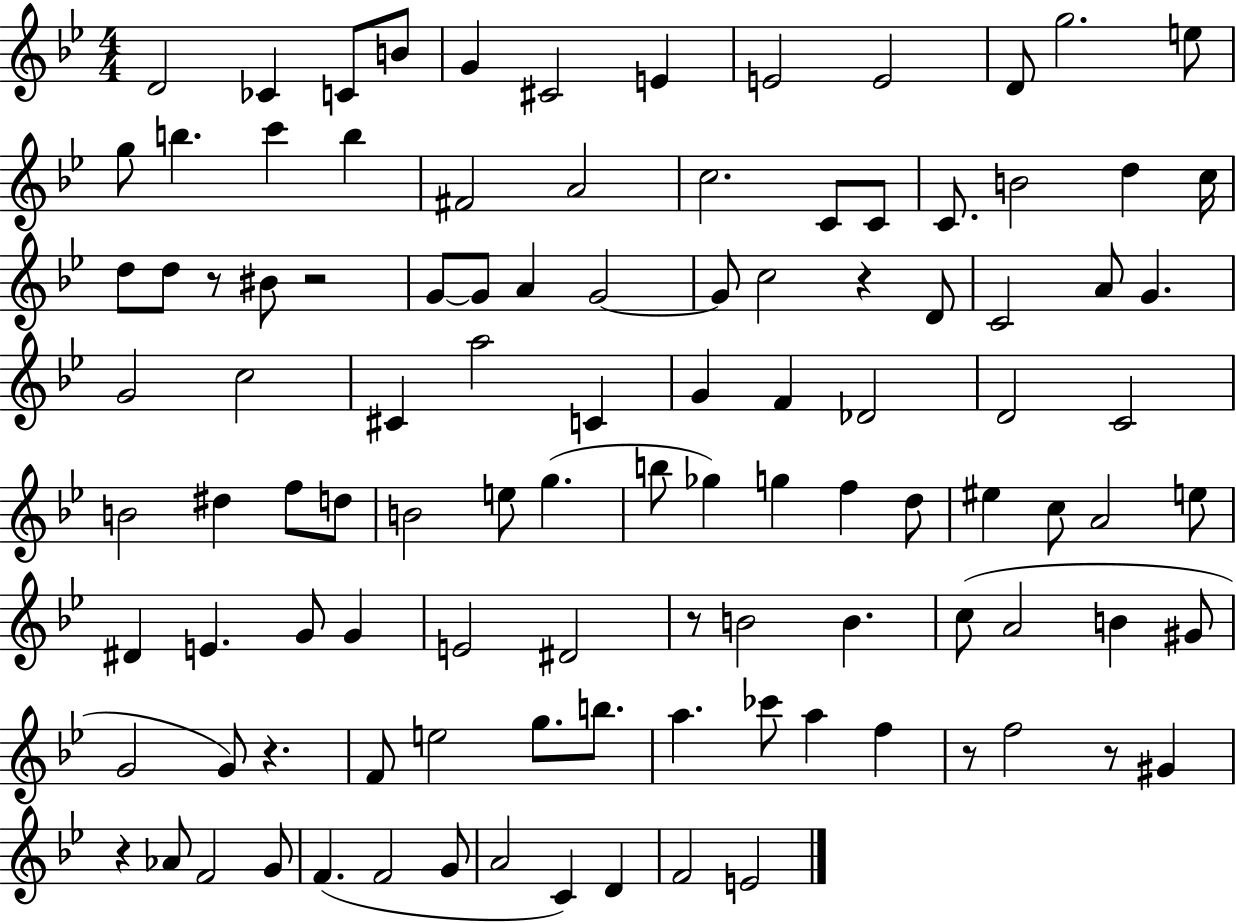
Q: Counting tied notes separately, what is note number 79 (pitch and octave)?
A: F4